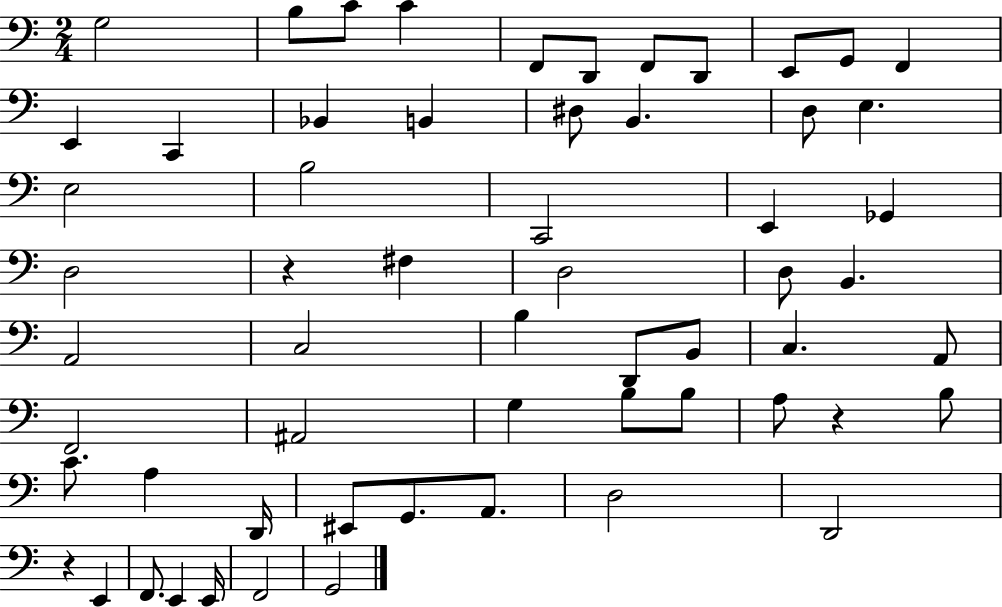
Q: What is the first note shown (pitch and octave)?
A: G3